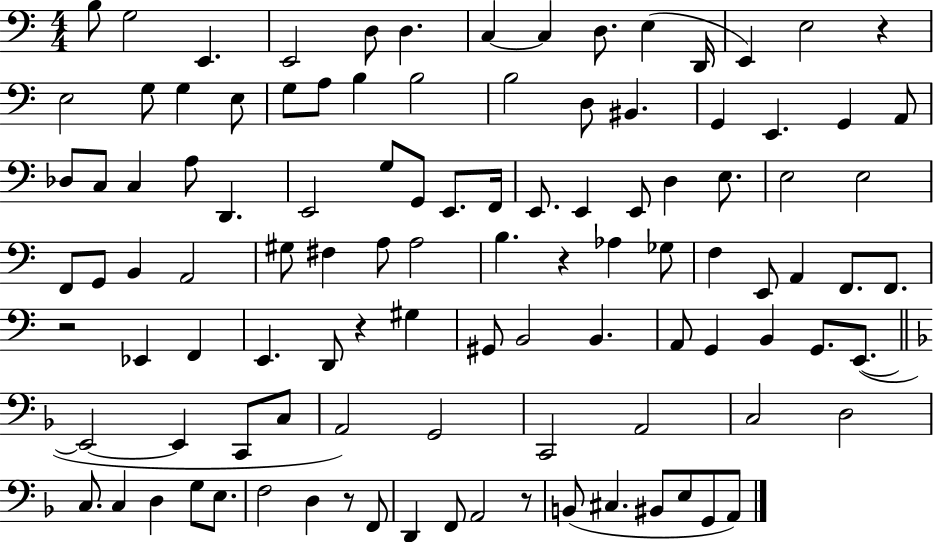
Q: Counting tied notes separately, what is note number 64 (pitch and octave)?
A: E2